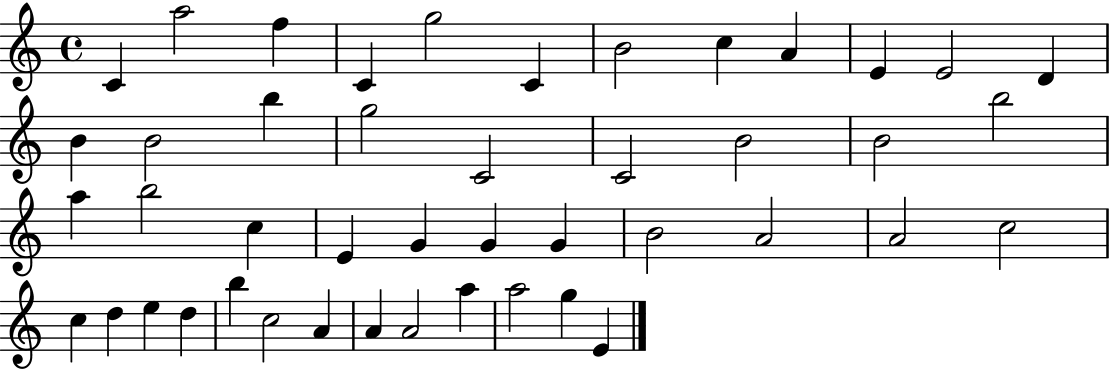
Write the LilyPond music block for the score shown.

{
  \clef treble
  \time 4/4
  \defaultTimeSignature
  \key c \major
  c'4 a''2 f''4 | c'4 g''2 c'4 | b'2 c''4 a'4 | e'4 e'2 d'4 | \break b'4 b'2 b''4 | g''2 c'2 | c'2 b'2 | b'2 b''2 | \break a''4 b''2 c''4 | e'4 g'4 g'4 g'4 | b'2 a'2 | a'2 c''2 | \break c''4 d''4 e''4 d''4 | b''4 c''2 a'4 | a'4 a'2 a''4 | a''2 g''4 e'4 | \break \bar "|."
}